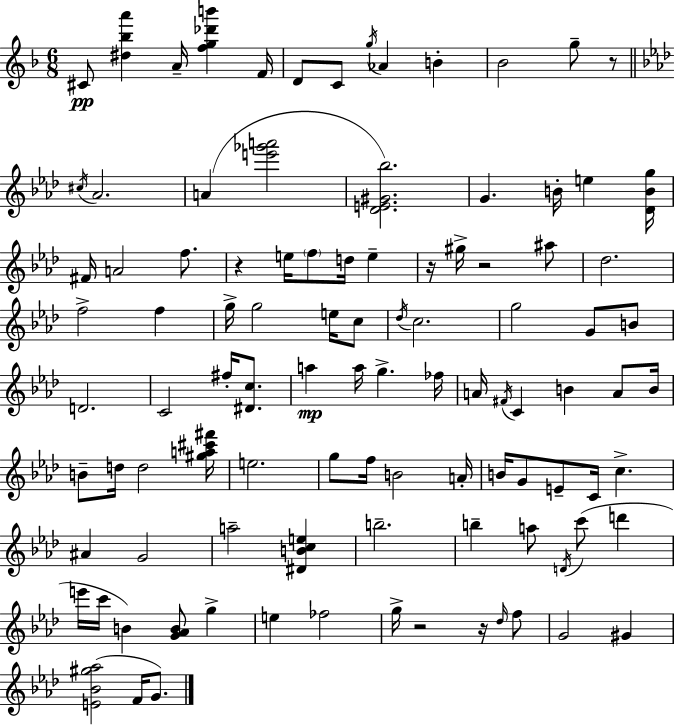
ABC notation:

X:1
T:
M:6/8
L:1/8
K:Dm
!pp!^C [^dba']2 !tenuto!A/2 [fg_d'=b']2 F/2 | D C {/g/2} _A2 .=B2 | B4 !tenuto!g z ||
K:Ab
{/^c/2} A6 | (=A2 [=e'_g'=a']4 | [D=E^Gb]6) | G3 .=B/2 =e2 [D=Bg]/2 |
^F/2 =A4 =f3/2 | z2 =e/2 f =d/2 !tenuto!=e2 | z/2 !accent!^g/2 z4 ^a | d6 |
!accent!f4 f2 | !accent!g/2 g4 =e/2 c | {/d/2} c6 | g4 G =B |
=D6 | C4 .^f/2 [^Dc]3/2 | !mp!=a2 =a/2 !accent!g3 _f/2 | =A/2 {/^F/2} C2 =B2 =A =B/2 |
!tenuto!=B =d/2 =d4 [^g=a^c'^f']/2 | =e6 | g f/2 =B4 .=A/2 | =B/2 G !tenuto!=E C/2 !accent!c3 |
^A2 G4 | !tenuto!=a4 [^D=Bc=e]2 | !tenuto!=b6 | !tenuto!=b2 =a {/=D/2} (c' =d'2 |
=e'/2 c'/2 =B2) [GA=B] !accent!g2 | =e2 _f4 | !accent!g/2 z4 z/2 {d/2} f | G4 ^G2 |
([=EB^ga]4 F/2 =G3/2) |]